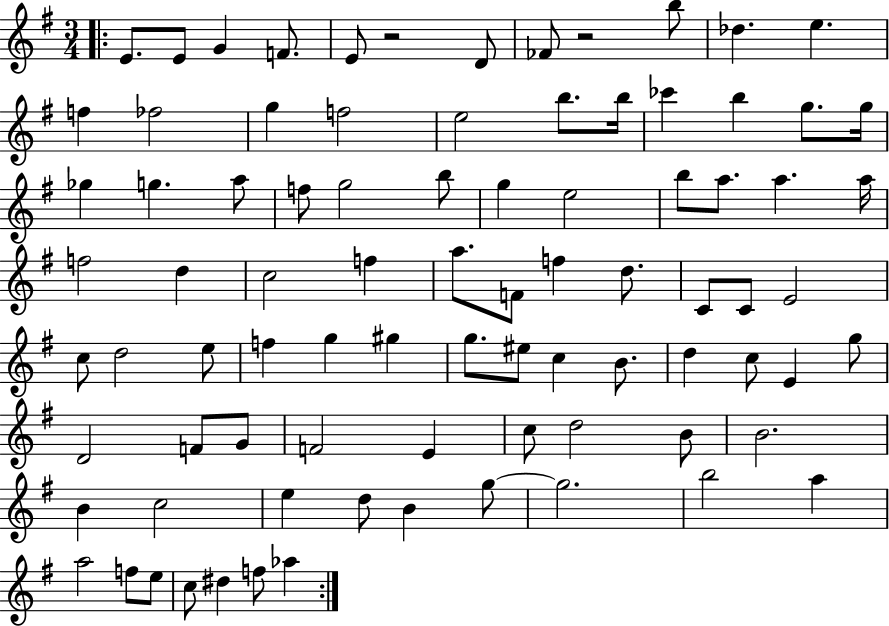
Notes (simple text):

E4/e. E4/e G4/q F4/e. E4/e R/h D4/e Fb4/e R/h B5/e Db5/q. E5/q. F5/q Fb5/h G5/q F5/h E5/h B5/e. B5/s Cb6/q B5/q G5/e. G5/s Gb5/q G5/q. A5/e F5/e G5/h B5/e G5/q E5/h B5/e A5/e. A5/q. A5/s F5/h D5/q C5/h F5/q A5/e. F4/e F5/q D5/e. C4/e C4/e E4/h C5/e D5/h E5/e F5/q G5/q G#5/q G5/e. E#5/e C5/q B4/e. D5/q C5/e E4/q G5/e D4/h F4/e G4/e F4/h E4/q C5/e D5/h B4/e B4/h. B4/q C5/h E5/q D5/e B4/q G5/e G5/h. B5/h A5/q A5/h F5/e E5/e C5/e D#5/q F5/e Ab5/q